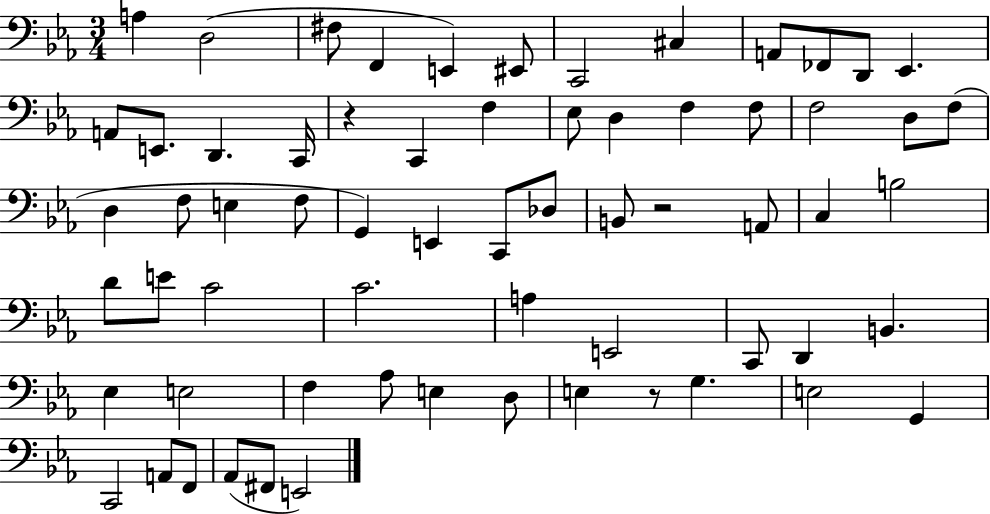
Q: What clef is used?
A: bass